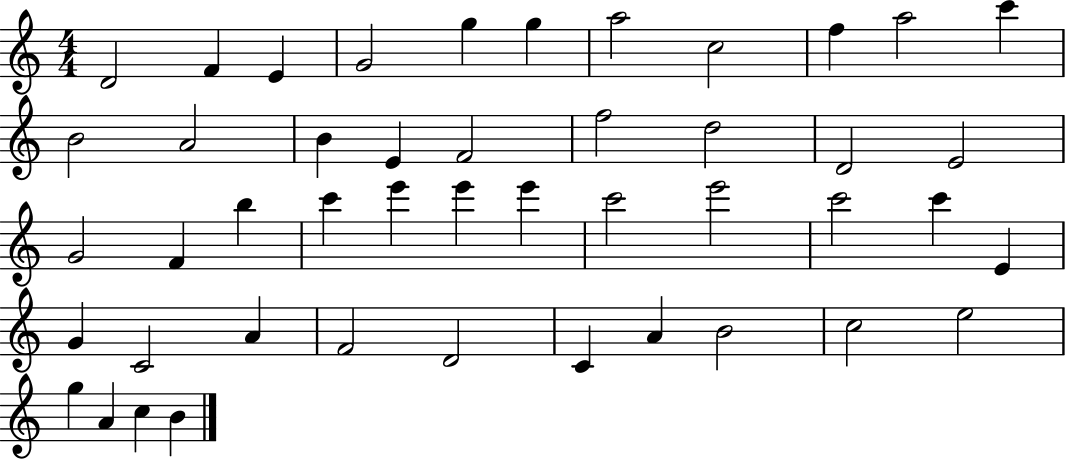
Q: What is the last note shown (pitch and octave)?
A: B4